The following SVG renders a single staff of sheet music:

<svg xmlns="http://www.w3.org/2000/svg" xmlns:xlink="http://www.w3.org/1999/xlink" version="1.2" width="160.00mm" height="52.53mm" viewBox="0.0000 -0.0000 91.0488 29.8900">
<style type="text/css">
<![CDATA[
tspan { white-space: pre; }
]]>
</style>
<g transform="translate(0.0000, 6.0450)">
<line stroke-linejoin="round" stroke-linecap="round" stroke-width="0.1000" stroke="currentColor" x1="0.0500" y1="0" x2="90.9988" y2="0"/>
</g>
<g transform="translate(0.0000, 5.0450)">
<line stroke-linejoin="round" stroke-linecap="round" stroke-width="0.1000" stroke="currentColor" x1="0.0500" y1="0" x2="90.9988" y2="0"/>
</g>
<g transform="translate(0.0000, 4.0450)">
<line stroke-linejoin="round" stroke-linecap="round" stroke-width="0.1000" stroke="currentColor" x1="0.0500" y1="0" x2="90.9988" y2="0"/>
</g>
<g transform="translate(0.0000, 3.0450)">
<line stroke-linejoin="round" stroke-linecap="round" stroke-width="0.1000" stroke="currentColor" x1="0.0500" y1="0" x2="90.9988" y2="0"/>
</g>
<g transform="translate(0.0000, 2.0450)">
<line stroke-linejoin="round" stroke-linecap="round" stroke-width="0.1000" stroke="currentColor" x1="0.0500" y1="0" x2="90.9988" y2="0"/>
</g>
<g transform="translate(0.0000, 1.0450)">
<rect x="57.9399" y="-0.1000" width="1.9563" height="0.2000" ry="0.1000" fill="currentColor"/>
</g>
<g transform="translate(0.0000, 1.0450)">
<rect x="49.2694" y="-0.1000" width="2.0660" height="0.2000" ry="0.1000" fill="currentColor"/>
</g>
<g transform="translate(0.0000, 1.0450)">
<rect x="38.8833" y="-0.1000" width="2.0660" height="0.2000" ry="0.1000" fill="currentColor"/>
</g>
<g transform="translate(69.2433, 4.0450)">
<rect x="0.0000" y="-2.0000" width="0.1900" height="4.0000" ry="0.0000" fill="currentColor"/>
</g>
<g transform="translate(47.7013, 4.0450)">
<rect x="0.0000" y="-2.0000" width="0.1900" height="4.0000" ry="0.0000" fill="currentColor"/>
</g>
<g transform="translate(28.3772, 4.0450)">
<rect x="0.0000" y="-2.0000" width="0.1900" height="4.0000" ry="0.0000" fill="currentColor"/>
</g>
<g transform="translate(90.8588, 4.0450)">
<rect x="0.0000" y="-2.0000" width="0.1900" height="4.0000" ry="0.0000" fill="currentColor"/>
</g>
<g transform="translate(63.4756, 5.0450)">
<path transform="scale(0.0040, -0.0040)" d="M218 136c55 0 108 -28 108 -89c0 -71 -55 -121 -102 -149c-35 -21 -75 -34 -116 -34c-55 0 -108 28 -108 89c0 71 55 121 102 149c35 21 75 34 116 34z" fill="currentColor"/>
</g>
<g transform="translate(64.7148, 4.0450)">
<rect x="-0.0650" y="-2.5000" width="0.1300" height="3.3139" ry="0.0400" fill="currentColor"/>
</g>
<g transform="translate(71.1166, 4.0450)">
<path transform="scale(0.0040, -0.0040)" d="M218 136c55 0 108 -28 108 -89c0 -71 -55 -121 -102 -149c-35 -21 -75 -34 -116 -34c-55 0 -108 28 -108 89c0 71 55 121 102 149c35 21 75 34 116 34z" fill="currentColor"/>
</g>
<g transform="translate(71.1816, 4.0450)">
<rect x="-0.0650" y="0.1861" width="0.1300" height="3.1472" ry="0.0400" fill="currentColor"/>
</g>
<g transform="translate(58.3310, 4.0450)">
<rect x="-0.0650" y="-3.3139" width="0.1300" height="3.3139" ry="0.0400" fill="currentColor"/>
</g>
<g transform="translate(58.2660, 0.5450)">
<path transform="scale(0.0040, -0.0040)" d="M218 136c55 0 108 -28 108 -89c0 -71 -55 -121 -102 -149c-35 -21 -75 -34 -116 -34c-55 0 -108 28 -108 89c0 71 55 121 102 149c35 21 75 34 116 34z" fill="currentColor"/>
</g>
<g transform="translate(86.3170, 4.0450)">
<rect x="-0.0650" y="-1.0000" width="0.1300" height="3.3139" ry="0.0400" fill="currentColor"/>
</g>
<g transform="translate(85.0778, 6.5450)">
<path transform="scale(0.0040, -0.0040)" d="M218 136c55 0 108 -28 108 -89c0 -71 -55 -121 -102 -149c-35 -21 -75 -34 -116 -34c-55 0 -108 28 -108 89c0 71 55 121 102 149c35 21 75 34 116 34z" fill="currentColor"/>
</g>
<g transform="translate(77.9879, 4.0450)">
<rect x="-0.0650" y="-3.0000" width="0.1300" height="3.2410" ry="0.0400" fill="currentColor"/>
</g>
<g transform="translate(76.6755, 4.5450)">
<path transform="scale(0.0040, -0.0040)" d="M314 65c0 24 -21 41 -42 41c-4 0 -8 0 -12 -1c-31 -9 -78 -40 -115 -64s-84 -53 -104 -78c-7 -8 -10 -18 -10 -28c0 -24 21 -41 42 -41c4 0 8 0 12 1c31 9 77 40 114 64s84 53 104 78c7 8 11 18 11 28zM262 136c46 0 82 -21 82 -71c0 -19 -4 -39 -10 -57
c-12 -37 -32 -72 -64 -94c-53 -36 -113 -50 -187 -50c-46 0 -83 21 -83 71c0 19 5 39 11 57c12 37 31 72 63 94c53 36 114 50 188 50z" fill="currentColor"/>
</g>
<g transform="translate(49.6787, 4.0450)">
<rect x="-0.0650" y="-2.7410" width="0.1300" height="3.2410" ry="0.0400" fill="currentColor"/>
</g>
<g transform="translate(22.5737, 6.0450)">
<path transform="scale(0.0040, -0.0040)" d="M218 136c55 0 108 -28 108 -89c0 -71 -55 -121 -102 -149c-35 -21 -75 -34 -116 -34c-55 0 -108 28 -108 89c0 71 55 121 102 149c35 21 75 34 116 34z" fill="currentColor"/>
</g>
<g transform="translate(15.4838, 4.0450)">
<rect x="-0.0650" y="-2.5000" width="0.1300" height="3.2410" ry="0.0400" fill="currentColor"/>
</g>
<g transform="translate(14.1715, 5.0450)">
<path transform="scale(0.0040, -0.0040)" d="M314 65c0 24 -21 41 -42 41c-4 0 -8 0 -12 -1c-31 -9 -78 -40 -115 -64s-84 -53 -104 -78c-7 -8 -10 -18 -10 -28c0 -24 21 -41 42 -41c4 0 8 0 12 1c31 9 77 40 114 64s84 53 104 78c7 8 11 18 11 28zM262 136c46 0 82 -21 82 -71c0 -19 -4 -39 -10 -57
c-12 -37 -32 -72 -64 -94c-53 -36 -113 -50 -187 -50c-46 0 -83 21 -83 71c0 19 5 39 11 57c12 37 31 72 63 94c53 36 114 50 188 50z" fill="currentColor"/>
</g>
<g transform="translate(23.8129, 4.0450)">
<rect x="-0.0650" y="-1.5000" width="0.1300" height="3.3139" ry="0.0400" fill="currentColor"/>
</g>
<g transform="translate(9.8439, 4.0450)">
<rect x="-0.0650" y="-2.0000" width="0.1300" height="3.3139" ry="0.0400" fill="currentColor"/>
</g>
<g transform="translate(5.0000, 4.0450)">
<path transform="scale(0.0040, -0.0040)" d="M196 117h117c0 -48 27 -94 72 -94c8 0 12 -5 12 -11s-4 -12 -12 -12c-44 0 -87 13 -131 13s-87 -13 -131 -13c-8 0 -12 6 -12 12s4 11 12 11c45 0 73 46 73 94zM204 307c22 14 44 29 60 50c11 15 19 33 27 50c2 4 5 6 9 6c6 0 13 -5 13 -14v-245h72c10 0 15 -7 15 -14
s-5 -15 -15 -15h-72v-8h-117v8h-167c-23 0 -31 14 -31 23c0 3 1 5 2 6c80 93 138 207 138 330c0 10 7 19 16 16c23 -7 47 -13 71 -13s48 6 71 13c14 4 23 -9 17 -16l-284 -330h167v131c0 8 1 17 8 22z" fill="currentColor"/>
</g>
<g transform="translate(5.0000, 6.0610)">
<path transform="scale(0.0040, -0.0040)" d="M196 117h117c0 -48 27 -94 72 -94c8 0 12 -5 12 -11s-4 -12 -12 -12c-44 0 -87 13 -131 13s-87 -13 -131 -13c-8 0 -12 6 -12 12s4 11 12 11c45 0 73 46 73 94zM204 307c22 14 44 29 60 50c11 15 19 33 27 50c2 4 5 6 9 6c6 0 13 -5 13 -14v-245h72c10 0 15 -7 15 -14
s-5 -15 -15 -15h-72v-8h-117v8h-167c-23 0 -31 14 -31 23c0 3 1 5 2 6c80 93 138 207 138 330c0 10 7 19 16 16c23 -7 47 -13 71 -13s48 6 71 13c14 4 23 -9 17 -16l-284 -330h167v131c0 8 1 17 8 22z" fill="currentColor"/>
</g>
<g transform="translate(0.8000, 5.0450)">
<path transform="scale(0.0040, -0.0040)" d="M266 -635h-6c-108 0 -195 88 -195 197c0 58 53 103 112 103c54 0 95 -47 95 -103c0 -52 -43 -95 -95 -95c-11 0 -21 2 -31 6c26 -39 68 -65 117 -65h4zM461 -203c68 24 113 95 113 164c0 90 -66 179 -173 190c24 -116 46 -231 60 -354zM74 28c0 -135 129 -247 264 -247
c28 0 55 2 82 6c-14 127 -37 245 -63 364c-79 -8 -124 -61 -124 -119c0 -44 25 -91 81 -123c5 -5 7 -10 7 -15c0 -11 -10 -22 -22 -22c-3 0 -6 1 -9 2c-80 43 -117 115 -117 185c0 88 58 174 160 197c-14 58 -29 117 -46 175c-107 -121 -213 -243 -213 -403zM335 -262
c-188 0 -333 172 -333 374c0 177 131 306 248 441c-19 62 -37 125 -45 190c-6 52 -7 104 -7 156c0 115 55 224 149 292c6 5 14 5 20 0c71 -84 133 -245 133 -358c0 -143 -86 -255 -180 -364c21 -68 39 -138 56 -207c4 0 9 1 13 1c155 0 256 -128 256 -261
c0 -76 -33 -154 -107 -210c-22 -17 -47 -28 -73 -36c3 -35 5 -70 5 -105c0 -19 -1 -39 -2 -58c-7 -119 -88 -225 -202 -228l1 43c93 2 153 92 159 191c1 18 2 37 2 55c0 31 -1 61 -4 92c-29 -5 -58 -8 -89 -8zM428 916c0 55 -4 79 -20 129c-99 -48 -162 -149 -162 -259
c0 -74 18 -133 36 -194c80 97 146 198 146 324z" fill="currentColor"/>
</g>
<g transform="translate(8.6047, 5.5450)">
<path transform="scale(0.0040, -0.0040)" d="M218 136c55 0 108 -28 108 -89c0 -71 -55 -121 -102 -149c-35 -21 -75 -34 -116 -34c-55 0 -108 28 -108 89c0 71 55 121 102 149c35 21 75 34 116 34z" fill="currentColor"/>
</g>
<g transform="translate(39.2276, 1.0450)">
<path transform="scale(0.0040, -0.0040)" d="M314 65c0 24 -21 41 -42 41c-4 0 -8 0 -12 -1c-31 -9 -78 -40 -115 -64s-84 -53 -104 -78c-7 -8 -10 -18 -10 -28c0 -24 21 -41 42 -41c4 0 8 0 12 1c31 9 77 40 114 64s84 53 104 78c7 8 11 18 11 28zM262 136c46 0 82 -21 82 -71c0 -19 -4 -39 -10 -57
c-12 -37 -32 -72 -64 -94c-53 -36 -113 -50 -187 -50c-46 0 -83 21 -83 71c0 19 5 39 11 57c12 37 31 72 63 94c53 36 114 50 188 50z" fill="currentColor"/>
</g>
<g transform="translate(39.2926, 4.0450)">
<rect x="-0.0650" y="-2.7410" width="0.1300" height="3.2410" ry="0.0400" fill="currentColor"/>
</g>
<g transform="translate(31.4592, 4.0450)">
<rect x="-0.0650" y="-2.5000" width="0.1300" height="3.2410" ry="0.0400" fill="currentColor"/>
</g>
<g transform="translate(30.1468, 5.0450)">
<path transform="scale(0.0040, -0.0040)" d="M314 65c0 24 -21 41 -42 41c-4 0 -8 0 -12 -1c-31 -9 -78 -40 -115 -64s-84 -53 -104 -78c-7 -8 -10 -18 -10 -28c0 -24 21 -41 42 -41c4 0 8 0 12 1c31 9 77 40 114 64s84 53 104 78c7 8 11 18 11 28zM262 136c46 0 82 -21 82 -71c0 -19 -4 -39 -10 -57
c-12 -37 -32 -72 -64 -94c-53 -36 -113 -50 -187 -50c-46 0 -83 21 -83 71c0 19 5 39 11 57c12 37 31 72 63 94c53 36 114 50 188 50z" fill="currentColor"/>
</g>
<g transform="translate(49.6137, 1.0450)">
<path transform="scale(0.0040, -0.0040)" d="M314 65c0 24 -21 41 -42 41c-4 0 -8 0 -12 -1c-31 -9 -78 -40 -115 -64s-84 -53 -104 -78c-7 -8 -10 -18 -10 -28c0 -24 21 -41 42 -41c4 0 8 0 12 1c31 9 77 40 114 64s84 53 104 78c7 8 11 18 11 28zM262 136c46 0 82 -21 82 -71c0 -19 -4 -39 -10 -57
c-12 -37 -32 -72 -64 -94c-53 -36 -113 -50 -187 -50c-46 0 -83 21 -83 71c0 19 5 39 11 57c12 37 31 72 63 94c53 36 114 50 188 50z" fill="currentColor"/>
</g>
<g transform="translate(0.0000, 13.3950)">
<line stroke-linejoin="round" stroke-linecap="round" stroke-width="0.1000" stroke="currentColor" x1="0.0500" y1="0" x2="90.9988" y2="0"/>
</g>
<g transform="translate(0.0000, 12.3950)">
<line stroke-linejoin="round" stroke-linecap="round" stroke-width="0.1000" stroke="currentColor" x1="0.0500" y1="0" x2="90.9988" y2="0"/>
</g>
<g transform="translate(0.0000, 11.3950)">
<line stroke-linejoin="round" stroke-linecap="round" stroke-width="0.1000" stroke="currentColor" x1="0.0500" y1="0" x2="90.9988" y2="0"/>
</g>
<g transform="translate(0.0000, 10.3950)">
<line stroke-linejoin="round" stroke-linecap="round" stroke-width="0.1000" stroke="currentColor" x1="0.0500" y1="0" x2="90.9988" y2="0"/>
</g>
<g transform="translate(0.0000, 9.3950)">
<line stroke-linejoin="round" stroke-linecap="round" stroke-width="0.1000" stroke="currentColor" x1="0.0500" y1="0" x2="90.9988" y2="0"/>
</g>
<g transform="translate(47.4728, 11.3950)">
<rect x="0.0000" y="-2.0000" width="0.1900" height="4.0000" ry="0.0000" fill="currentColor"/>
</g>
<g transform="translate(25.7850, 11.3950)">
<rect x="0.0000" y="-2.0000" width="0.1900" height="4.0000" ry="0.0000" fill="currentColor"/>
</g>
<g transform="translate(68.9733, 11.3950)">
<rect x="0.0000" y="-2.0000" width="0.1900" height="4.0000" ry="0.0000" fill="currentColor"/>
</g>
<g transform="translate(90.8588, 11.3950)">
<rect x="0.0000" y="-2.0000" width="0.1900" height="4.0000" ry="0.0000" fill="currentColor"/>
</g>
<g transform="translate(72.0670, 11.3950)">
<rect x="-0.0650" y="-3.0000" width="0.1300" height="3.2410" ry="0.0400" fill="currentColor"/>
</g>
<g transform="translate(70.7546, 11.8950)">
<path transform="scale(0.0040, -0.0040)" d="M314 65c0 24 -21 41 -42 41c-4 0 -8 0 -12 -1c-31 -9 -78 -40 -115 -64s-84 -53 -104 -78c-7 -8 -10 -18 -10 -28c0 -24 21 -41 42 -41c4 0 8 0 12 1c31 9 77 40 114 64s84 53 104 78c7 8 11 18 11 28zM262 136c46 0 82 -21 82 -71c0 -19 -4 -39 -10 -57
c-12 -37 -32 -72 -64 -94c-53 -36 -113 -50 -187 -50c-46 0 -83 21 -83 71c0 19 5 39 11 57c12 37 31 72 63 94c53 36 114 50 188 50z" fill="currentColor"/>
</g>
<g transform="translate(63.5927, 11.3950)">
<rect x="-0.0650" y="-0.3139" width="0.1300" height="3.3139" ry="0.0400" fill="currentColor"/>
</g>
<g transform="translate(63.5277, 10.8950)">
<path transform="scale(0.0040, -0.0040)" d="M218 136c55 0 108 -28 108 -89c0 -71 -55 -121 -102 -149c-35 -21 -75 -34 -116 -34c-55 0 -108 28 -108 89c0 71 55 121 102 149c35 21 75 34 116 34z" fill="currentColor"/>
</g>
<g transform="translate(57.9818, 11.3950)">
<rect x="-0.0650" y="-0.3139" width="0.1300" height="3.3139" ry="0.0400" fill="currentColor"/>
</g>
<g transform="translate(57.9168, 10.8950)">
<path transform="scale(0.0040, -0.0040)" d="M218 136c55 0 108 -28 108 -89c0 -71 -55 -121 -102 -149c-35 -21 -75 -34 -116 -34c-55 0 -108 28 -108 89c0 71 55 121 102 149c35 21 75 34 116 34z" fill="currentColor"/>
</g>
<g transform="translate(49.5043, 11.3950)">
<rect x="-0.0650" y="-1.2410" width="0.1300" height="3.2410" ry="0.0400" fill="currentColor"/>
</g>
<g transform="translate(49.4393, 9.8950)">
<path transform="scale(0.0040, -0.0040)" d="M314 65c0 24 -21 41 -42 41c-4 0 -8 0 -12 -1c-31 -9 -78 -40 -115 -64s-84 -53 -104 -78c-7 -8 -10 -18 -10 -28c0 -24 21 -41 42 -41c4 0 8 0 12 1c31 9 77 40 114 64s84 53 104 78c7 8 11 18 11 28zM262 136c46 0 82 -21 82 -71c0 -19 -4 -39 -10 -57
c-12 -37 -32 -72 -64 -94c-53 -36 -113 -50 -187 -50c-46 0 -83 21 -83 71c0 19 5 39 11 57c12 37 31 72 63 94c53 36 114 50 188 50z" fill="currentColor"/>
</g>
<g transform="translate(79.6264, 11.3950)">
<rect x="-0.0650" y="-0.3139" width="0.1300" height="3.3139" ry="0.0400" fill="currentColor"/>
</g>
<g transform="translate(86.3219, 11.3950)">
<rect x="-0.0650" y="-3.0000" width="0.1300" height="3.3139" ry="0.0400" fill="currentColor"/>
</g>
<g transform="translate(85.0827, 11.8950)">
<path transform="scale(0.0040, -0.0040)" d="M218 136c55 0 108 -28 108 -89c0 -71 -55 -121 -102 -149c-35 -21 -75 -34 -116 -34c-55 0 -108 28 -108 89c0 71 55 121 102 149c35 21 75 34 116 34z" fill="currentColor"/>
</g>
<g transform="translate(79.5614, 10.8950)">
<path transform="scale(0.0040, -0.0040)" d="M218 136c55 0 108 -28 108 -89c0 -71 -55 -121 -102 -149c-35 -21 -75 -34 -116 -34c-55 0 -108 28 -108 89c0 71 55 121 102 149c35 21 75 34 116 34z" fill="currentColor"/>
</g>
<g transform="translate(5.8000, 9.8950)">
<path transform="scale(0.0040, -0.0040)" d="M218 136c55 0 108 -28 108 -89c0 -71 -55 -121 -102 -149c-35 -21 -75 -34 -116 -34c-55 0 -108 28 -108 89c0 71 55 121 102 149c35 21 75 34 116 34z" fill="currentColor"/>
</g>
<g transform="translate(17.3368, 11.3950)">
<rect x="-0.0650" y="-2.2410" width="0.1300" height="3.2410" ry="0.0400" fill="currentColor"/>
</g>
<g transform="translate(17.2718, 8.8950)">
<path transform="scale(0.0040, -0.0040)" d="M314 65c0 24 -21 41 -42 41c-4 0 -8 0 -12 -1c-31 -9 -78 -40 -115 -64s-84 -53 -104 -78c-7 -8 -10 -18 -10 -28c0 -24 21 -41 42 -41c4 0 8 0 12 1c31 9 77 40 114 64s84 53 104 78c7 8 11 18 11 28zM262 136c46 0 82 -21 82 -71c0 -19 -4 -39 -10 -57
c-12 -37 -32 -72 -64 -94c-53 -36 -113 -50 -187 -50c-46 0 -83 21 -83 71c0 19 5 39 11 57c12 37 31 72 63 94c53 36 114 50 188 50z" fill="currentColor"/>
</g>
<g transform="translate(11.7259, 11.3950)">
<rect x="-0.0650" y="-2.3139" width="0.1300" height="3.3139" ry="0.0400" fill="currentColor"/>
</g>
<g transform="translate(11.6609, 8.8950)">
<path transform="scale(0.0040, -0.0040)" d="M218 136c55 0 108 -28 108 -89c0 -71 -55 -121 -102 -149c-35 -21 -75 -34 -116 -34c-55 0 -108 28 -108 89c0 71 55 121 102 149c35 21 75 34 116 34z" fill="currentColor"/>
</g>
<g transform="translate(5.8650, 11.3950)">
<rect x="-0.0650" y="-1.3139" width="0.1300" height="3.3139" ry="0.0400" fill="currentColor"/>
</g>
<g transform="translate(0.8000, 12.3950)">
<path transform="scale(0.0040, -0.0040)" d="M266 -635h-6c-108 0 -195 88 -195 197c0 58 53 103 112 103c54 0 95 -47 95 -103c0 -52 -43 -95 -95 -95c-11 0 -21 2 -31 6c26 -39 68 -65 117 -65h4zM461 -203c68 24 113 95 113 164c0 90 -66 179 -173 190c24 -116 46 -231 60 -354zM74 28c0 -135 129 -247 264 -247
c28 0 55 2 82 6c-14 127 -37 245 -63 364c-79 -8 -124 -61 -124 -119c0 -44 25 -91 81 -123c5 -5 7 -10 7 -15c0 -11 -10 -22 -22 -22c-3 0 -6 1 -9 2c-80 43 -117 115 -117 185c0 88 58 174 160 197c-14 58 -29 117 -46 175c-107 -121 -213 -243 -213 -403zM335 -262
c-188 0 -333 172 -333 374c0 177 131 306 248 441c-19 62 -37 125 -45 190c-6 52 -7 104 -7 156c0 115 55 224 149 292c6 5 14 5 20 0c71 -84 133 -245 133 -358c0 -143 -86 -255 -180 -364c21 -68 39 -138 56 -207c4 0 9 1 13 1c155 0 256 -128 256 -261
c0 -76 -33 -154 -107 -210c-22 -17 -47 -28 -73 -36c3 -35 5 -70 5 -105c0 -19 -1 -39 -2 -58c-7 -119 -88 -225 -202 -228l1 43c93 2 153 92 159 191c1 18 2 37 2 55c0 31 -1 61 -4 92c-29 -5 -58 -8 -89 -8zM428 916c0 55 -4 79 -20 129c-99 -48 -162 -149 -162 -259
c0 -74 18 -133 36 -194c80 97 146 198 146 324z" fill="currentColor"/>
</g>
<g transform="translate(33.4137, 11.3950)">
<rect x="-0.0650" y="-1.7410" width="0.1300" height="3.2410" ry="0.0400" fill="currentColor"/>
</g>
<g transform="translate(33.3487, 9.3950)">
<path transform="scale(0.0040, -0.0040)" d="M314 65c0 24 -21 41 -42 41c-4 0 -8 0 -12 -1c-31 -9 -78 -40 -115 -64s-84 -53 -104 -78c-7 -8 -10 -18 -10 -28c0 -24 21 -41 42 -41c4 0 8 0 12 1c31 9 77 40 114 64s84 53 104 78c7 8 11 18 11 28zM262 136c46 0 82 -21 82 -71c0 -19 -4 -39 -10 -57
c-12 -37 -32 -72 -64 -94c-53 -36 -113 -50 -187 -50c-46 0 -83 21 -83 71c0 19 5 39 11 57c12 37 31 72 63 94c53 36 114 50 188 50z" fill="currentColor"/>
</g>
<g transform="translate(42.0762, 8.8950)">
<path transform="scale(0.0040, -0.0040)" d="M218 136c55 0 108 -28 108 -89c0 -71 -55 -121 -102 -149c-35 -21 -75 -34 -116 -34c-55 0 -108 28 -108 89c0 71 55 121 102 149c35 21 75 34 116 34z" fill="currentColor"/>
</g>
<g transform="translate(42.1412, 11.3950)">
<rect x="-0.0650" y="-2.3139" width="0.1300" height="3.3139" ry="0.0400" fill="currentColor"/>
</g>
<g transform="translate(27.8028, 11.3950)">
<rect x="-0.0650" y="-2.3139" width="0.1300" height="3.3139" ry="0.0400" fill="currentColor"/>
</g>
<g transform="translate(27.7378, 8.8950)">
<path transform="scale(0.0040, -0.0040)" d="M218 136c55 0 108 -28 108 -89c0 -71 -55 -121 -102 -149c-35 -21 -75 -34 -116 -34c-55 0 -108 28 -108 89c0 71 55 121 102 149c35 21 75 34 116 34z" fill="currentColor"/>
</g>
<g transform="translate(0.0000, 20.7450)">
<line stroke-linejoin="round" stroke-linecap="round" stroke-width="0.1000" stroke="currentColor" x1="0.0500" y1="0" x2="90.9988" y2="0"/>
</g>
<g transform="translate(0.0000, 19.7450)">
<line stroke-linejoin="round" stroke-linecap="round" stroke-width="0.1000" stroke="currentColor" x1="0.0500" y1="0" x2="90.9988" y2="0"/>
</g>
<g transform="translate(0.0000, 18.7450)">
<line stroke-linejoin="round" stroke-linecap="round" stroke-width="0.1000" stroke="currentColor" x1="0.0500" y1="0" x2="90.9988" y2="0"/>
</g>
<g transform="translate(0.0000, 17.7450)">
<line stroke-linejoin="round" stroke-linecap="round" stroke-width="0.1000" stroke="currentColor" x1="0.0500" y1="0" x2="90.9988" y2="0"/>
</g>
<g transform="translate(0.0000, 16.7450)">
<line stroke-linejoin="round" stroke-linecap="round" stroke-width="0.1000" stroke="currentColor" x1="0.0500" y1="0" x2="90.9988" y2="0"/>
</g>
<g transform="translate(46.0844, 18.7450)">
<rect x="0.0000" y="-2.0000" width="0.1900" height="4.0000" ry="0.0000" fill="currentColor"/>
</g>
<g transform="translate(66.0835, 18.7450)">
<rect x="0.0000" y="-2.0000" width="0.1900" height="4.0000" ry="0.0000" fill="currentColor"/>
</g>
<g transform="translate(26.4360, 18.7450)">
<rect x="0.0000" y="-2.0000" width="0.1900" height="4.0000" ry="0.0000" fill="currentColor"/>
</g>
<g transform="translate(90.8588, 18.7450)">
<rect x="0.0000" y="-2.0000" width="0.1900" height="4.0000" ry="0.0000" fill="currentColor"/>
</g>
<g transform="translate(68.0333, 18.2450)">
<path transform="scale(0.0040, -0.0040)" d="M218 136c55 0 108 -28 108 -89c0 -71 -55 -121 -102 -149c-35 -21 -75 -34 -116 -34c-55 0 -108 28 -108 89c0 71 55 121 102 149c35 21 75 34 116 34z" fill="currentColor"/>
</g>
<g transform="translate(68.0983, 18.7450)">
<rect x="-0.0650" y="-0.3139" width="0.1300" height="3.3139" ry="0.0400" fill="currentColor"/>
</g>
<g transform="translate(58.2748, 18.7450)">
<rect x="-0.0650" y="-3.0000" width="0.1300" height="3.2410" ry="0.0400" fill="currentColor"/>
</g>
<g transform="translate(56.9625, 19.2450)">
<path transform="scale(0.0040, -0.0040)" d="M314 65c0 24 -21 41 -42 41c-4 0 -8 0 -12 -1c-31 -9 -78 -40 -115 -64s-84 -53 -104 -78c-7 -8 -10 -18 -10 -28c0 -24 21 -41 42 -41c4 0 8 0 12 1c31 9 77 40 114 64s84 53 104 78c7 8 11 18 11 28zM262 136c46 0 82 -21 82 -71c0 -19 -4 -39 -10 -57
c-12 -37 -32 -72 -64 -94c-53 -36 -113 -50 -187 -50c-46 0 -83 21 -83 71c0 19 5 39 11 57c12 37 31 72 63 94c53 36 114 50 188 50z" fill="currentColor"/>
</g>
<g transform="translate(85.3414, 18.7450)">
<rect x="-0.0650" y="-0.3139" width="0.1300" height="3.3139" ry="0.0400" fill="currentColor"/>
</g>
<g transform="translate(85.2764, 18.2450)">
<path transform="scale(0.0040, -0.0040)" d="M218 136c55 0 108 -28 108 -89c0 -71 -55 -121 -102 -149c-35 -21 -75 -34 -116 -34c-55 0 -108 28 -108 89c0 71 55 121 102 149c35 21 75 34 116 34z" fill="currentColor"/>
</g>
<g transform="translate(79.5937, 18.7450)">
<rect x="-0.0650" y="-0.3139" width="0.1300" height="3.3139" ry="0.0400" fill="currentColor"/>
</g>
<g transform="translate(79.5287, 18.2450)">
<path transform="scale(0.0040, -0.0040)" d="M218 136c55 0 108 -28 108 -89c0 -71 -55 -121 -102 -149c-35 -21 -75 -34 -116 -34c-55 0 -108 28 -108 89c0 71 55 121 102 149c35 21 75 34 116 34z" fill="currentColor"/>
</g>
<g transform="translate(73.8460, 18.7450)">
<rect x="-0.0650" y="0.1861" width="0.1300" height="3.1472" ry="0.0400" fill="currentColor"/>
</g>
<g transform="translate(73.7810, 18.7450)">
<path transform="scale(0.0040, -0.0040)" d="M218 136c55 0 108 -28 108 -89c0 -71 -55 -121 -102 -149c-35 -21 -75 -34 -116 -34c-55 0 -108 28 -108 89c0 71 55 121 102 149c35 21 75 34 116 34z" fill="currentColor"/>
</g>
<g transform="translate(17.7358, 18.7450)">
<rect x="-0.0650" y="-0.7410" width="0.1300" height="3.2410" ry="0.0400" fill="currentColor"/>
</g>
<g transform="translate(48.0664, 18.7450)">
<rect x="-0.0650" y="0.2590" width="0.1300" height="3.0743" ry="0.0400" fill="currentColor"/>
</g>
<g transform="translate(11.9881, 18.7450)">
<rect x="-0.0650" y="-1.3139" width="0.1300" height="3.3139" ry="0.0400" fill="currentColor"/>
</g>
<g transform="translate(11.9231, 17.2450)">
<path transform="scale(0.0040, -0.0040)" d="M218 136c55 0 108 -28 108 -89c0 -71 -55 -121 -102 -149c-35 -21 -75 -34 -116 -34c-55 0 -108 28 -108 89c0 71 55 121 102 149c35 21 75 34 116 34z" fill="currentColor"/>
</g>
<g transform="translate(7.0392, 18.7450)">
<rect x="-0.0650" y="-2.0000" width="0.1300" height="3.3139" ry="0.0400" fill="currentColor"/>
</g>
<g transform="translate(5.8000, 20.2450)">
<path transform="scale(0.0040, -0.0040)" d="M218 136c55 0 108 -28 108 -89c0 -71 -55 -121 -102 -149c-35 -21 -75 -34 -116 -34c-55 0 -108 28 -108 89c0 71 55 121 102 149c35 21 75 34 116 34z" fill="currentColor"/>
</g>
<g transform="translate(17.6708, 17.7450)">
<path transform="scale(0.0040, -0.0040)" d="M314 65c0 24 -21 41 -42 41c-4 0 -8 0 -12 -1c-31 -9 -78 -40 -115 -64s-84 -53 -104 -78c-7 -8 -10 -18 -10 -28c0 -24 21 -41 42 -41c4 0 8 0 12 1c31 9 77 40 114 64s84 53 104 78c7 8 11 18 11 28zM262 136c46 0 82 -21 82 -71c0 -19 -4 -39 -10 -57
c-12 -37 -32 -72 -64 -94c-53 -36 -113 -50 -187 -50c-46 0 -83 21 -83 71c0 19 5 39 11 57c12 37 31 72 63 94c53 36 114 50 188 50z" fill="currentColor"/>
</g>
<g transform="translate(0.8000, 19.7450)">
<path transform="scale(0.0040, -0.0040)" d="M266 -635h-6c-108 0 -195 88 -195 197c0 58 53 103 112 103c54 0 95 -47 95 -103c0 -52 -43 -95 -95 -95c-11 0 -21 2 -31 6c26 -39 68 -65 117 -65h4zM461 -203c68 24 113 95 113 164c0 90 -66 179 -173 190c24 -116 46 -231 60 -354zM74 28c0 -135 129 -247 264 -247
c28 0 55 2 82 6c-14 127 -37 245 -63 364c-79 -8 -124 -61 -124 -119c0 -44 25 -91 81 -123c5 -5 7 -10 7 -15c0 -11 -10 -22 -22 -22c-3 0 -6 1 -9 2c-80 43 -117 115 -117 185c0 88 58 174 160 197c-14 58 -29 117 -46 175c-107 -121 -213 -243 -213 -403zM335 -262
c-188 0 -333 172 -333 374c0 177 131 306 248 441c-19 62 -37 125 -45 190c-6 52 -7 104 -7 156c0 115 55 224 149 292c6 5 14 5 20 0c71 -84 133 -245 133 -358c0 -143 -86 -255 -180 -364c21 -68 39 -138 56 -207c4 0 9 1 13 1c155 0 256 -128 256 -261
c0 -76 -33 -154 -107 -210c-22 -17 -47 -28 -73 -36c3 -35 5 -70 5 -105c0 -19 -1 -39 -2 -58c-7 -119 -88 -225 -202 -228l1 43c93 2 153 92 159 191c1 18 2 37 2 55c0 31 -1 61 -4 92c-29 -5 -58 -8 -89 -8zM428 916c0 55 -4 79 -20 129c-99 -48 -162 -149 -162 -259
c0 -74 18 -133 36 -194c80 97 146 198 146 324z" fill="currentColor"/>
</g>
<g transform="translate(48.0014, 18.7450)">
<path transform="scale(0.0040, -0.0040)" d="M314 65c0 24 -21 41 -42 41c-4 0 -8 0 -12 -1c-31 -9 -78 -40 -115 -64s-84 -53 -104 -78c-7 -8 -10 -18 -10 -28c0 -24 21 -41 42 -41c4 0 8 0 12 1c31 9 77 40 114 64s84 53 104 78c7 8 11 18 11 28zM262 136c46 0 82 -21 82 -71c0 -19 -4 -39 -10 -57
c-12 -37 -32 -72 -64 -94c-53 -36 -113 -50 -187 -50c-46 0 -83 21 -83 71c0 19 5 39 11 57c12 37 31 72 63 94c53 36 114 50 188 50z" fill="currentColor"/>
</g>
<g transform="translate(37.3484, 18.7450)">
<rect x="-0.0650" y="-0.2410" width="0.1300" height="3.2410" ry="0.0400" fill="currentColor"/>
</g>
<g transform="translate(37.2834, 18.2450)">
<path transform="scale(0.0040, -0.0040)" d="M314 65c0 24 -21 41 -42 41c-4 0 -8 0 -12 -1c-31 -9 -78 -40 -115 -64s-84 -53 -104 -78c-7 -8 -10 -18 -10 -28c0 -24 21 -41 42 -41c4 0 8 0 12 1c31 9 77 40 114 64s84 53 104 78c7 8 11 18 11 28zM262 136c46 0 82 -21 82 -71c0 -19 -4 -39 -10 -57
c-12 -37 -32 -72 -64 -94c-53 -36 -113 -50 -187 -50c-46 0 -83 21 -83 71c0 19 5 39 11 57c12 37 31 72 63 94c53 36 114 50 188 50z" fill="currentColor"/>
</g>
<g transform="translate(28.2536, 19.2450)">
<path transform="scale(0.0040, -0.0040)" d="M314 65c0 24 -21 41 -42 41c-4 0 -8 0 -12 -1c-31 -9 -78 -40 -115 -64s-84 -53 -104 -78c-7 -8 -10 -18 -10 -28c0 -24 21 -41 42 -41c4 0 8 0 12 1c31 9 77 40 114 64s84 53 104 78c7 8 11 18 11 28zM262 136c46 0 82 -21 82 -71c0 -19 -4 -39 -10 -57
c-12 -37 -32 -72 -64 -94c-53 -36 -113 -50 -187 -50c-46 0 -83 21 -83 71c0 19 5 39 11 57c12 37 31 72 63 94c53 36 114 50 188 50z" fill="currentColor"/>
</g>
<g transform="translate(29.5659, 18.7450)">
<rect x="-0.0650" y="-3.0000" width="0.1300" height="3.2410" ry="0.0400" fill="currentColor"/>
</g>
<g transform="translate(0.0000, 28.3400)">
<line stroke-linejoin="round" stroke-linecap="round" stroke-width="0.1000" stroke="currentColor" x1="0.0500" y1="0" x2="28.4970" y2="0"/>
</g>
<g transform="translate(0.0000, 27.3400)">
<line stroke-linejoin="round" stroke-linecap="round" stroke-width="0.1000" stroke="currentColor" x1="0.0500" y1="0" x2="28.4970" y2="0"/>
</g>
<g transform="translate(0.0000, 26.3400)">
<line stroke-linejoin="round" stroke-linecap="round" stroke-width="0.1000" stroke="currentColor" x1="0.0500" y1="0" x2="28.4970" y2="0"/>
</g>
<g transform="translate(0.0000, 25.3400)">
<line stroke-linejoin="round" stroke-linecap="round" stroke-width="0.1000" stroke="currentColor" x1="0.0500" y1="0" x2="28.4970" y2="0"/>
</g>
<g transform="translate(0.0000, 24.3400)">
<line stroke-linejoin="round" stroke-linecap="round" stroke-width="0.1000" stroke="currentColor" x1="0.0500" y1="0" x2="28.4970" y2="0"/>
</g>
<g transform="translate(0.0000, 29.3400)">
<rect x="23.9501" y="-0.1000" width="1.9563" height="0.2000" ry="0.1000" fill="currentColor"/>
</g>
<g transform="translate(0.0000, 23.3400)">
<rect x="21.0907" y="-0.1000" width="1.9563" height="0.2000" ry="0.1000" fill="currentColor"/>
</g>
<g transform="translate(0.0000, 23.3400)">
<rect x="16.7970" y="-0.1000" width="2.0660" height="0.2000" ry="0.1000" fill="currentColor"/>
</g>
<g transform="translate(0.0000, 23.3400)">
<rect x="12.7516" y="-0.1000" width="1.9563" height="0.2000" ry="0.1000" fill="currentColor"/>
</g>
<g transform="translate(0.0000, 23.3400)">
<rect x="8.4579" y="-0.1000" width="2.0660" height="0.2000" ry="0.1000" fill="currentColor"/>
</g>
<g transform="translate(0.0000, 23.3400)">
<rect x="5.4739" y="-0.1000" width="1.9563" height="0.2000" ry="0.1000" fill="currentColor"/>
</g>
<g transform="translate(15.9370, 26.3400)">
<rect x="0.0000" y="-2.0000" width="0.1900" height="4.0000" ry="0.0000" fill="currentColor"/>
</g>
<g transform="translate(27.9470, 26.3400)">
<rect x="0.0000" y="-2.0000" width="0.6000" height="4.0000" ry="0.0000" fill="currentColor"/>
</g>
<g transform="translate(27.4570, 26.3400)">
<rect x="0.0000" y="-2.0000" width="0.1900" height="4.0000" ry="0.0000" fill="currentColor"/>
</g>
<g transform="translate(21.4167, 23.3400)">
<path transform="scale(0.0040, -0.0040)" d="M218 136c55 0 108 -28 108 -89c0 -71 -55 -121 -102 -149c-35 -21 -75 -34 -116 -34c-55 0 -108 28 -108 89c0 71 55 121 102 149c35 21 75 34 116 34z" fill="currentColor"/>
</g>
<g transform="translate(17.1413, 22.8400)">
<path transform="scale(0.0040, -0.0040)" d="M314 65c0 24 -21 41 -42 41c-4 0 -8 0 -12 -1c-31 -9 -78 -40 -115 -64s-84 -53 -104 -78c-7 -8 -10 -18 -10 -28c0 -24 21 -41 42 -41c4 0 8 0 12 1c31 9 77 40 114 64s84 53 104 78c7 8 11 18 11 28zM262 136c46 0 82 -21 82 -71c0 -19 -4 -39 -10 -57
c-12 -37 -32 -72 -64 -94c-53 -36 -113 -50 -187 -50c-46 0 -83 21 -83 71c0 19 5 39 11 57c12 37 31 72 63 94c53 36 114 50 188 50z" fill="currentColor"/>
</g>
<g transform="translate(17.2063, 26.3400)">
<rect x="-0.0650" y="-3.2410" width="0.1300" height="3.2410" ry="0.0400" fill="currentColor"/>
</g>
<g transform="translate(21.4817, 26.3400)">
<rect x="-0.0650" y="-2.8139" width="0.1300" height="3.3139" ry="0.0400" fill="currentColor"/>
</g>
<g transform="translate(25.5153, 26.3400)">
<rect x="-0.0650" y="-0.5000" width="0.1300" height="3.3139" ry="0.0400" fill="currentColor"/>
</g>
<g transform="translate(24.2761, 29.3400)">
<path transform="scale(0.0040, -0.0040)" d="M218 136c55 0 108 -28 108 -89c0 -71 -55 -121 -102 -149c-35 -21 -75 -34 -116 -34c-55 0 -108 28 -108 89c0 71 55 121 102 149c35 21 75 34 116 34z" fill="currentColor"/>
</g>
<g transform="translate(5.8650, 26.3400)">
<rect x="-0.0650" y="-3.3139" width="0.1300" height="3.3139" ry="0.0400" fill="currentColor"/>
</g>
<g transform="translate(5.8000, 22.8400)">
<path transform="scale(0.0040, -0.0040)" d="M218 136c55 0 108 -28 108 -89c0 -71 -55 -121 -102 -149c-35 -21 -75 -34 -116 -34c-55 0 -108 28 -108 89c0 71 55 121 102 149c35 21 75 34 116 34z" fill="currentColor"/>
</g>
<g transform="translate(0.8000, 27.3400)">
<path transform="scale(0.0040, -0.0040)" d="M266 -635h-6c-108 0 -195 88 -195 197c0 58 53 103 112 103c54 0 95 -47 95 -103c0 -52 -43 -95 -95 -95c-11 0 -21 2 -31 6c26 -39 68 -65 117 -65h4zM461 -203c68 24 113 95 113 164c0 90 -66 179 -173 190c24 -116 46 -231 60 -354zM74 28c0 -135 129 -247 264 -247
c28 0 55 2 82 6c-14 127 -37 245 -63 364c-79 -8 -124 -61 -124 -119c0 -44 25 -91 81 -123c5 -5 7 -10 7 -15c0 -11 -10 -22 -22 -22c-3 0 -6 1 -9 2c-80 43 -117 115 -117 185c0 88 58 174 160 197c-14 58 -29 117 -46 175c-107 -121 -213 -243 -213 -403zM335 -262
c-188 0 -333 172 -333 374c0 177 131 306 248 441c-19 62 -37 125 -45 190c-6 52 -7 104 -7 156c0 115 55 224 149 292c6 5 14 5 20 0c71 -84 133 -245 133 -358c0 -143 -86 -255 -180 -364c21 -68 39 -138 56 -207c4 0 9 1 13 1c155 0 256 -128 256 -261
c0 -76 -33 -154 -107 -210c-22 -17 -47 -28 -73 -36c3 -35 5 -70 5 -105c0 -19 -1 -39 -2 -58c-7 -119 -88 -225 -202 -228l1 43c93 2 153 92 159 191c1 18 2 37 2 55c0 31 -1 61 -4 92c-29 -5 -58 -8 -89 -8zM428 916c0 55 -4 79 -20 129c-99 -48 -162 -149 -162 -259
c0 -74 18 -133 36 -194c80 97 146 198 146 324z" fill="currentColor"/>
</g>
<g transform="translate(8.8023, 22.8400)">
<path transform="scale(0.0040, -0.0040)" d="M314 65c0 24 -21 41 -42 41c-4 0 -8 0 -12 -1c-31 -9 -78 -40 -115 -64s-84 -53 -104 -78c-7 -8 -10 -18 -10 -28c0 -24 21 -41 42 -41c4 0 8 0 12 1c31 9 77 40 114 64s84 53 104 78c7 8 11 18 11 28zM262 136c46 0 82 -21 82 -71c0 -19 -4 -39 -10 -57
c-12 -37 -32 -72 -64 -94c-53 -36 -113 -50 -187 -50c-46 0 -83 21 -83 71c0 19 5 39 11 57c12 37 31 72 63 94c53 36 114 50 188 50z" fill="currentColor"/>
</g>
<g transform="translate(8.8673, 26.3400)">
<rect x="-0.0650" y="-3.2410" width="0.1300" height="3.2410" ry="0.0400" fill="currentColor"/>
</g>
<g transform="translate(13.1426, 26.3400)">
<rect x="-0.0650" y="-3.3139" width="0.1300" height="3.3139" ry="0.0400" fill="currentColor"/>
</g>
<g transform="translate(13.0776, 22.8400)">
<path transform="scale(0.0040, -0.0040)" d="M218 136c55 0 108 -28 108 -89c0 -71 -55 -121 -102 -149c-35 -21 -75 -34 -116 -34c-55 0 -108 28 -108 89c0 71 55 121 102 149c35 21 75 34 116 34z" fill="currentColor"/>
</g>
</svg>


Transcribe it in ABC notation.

X:1
T:
M:4/4
L:1/8
K:C
F2 G4 E2 | G4 a4 | a4 b2 G2 | B2 A4 D2 |
e2 g2 g4 | g2 f4 g2 | e4 c2 c2 | A4 c2 A2 |
F2 e2 d4 | A4 c4 | B4 A4 | c2 B2 c2 c2 |
b2 b4 b2 | b4 a2 C2 |]